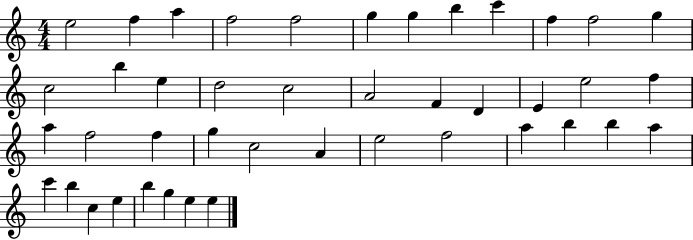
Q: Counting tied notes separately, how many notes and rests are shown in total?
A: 43